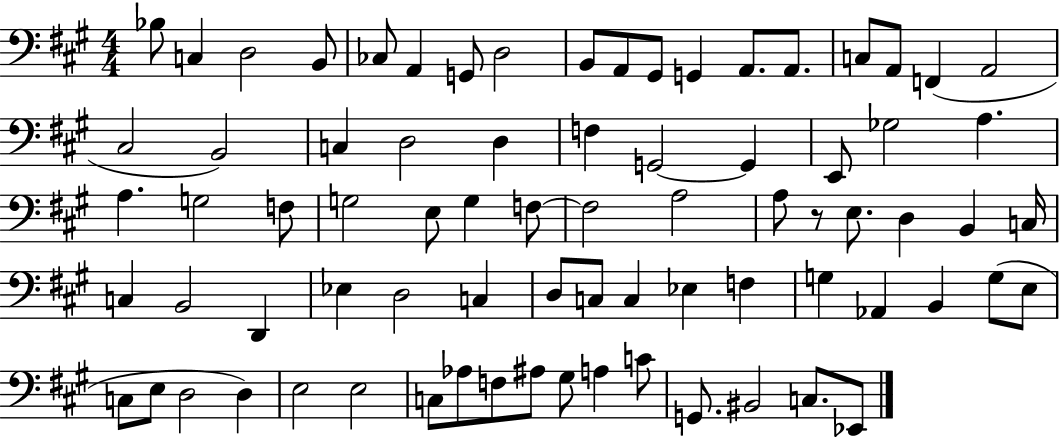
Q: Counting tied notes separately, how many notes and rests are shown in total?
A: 77